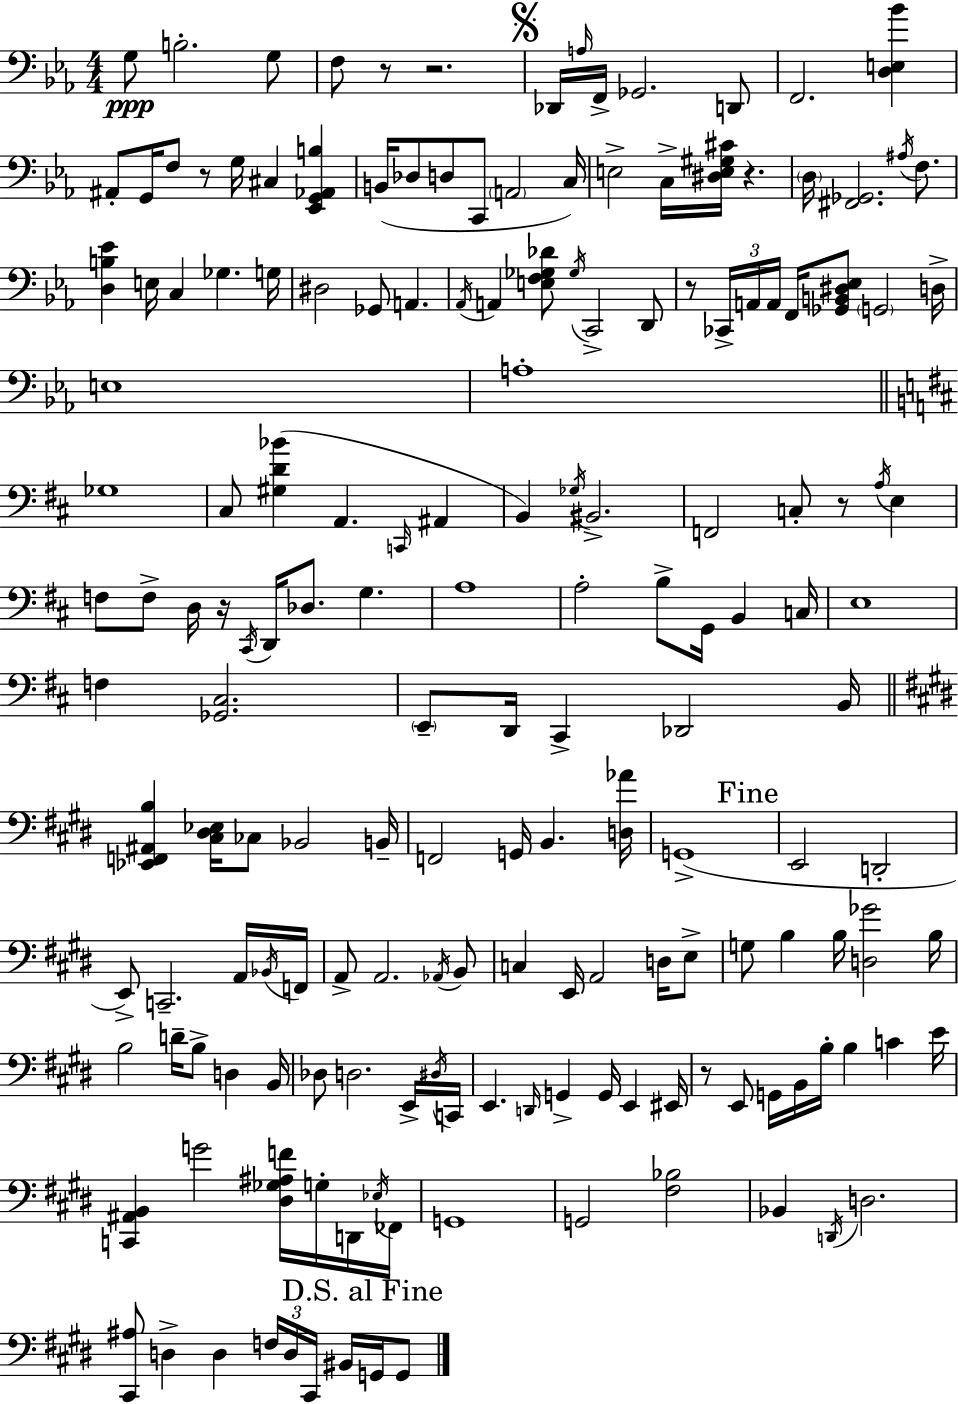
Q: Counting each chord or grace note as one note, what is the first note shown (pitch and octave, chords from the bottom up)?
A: G3